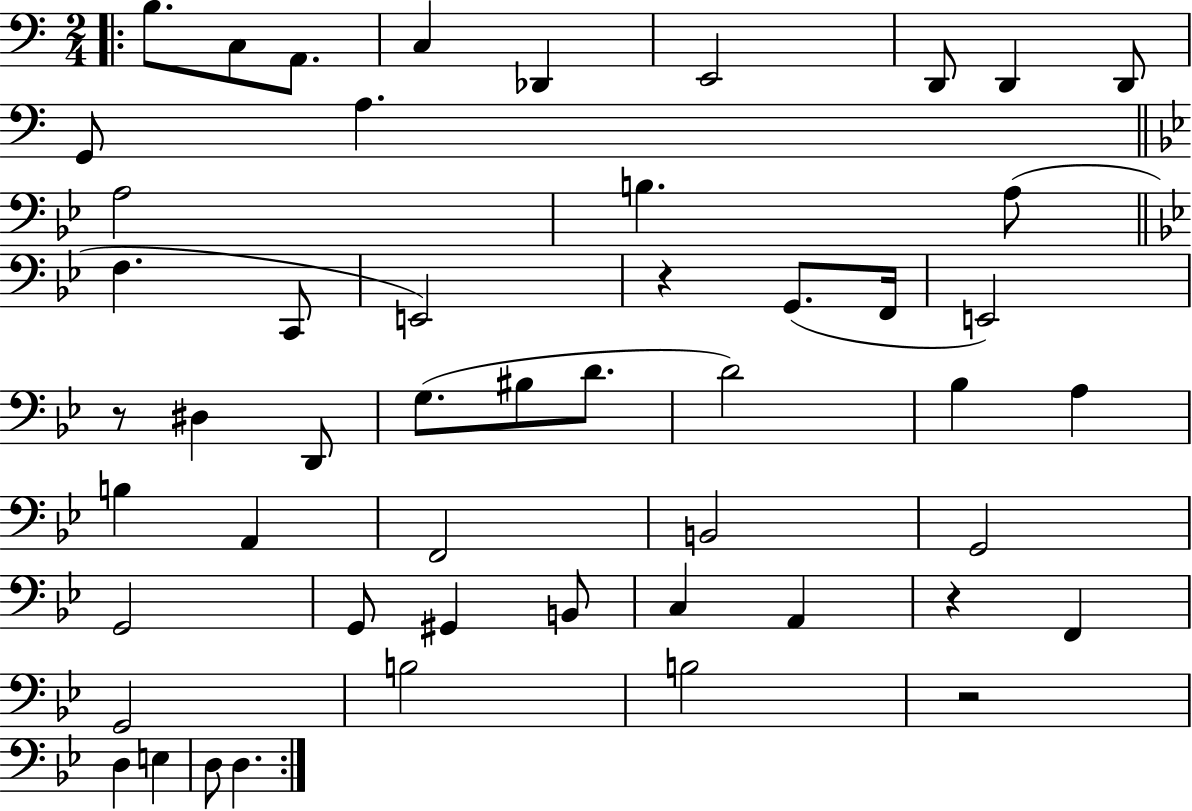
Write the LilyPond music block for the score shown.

{
  \clef bass
  \numericTimeSignature
  \time 2/4
  \key c \major
  \repeat volta 2 { \bar ".|:" b8. c8 a,8. | c4 des,4 | e,2 | d,8 d,4 d,8 | \break g,8 a4. | \bar "||" \break \key bes \major a2 | b4. a8( | \bar "||" \break \key bes \major f4. c,8 | e,2) | r4 g,8.( f,16 | e,2) | \break r8 dis4 d,8 | g8.( bis8 d'8. | d'2) | bes4 a4 | \break b4 a,4 | f,2 | b,2 | g,2 | \break g,2 | g,8 gis,4 b,8 | c4 a,4 | r4 f,4 | \break g,2 | b2 | b2 | r2 | \break d4 e4 | d8 d4. | }
}